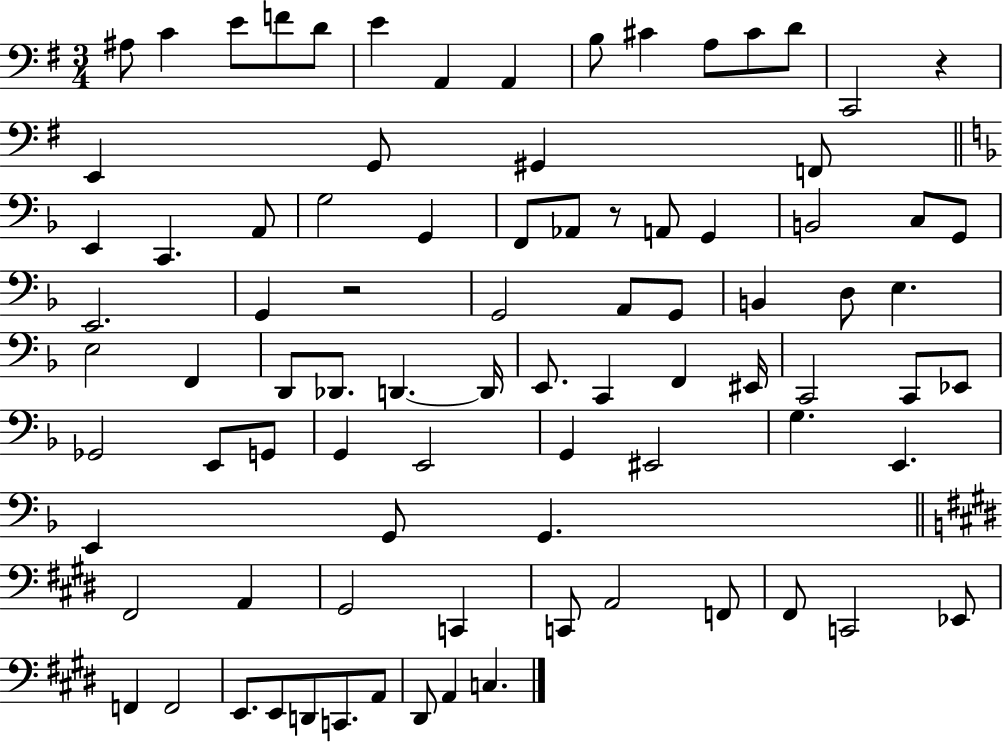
X:1
T:
M:3/4
L:1/8
K:G clef=bass
^A, C2 E =F D | E2 A,,2 A,,2 | B, ^C2 A, ^C D | C,,4 z2 |
E,,2 G,, ^G,,2 =F,, ||
K:F clef=bass
E,,2 C,,3 A,, | G,4 G,,2 | F,, _A,, z =A,, G,,2 | =B,,4 C, G,, |
E,,6 | G,,2 z4 | G,,4 A,, G,, | =B,,2 D, E,3 |
E,4 F,,2 | D,, _D,,3/2 =D,,3- =D,,/2 | E,,3/2 C,,2 F,,2 ^E,,/2 | C,,4 C,, _E,, |
_G,,4 E,, =G,, | G,,2 E,,4 | G,,2 ^E,,4 | G,3 E,,3 |
E,,2 G,, G,,3 ||
K:E clef=bass
F,,4 A,,2 | G,,4 =C,,2 | =C,, A,,4 =F,, | F,, =C,,4 _E,, |
=F,,2 =F,,4 | E,,3/2 E,, =D,, =C,,3/2 A,, | D,, A,,2 =C,3 |]